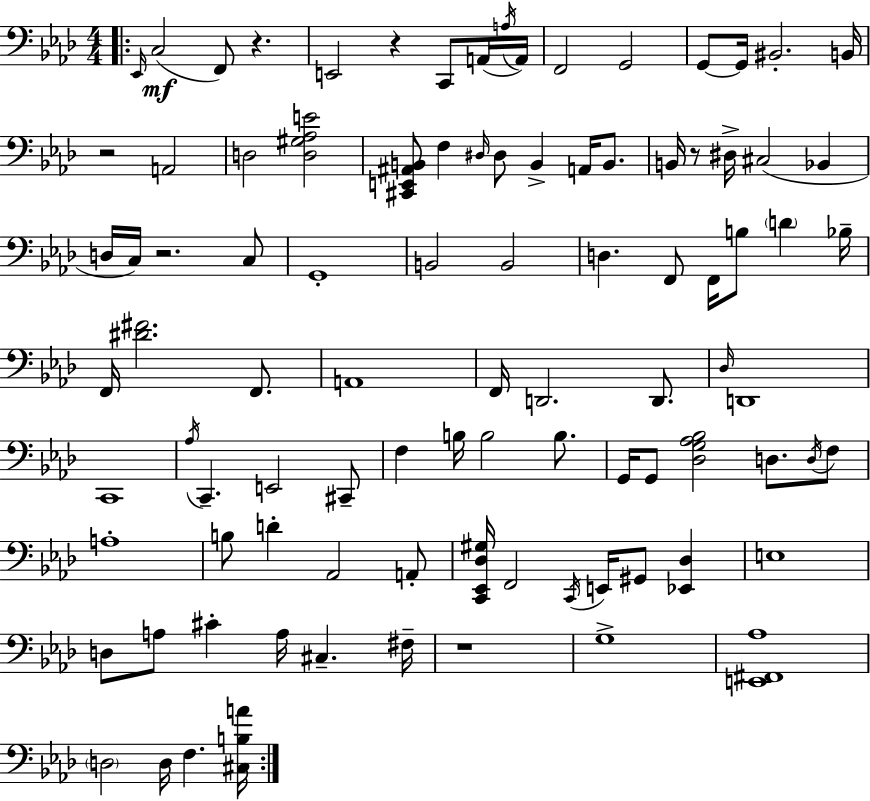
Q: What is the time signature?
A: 4/4